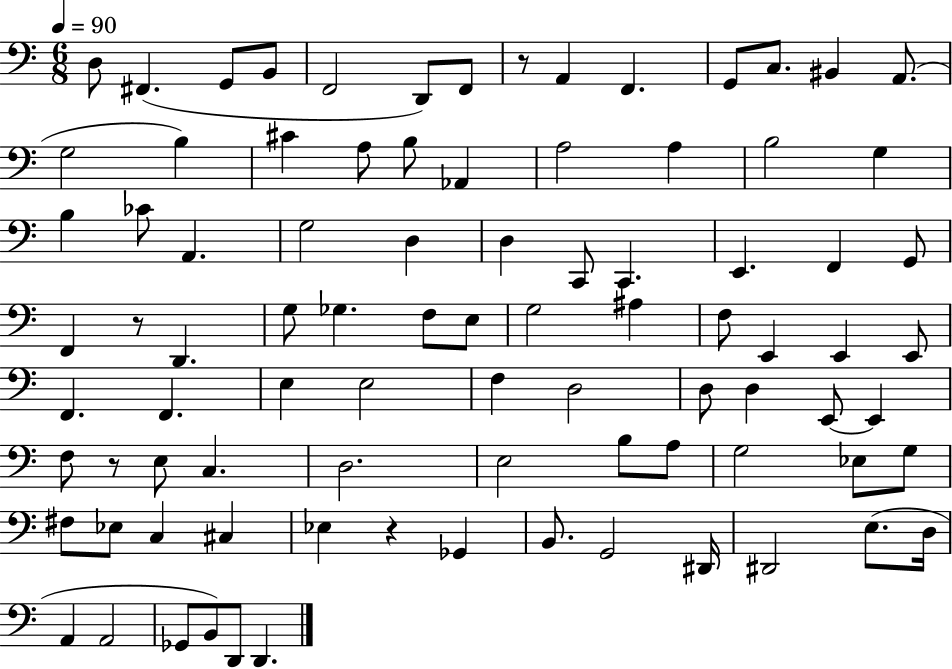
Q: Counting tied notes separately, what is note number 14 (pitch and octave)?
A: G3